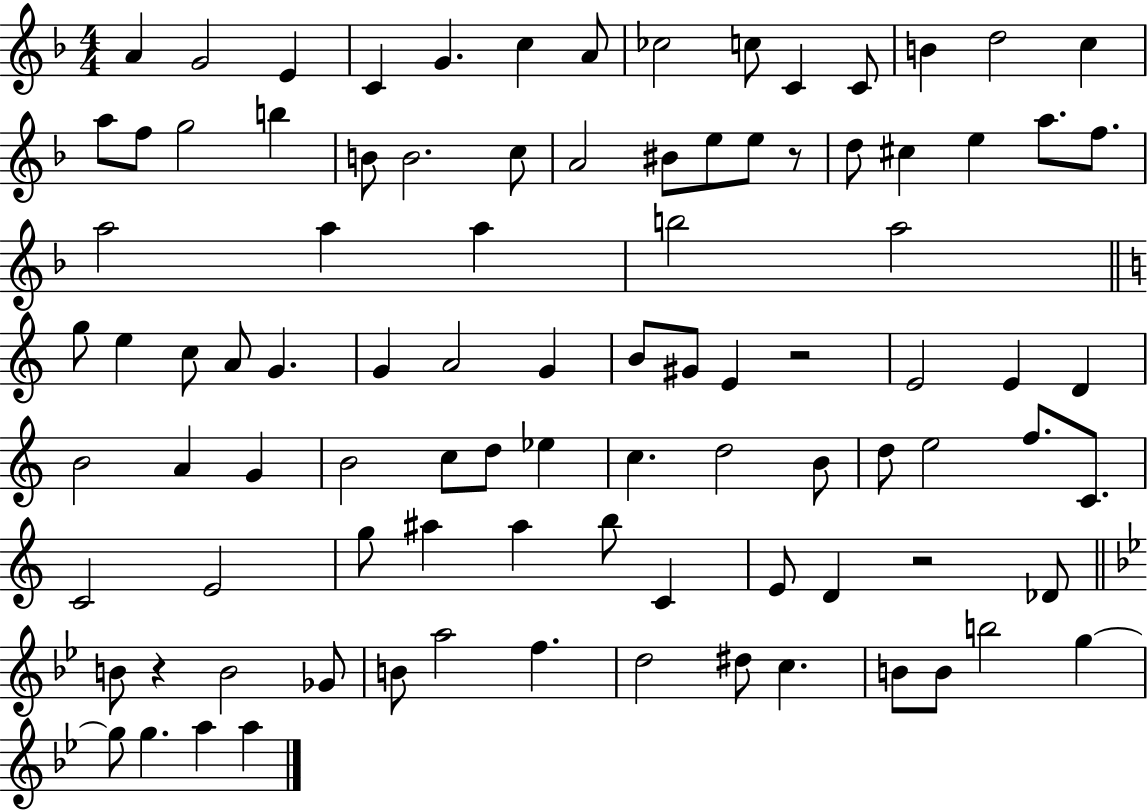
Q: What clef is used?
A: treble